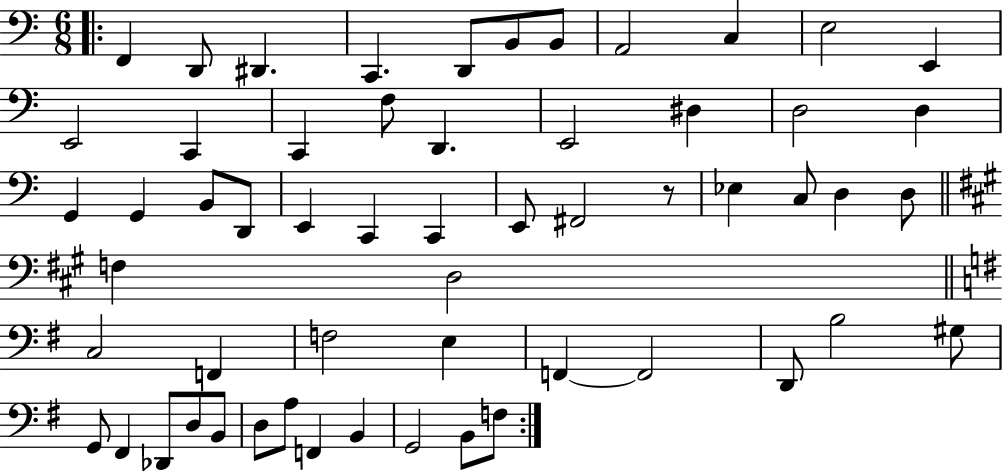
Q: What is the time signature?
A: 6/8